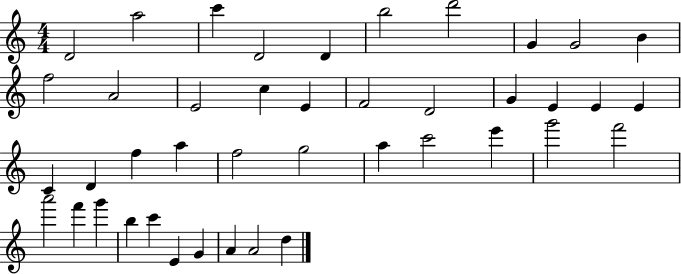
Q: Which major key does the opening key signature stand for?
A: C major